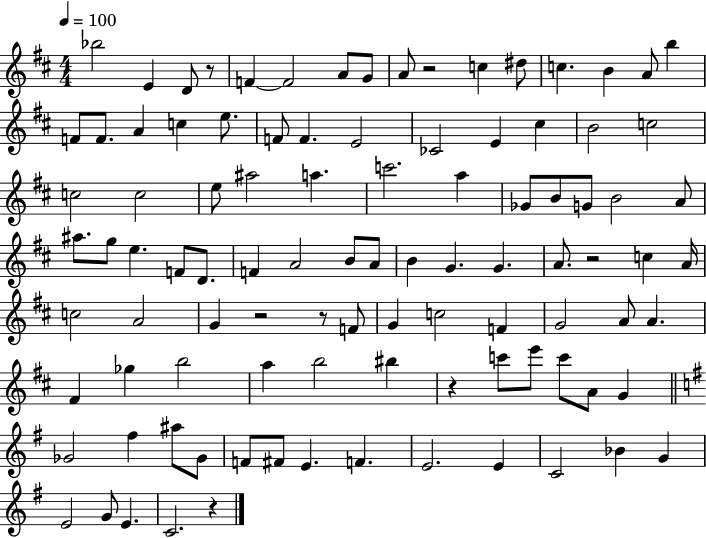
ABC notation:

X:1
T:
M:4/4
L:1/8
Q:1/4=100
K:D
_b4 E2 D z | =F2- =F4 A G | A z4 =c2 ^d | =c3 B2 A b2 |
=F =F3/2 A2 =c2 e3/2 | =F =F3 E4 | _C4 E2 ^c2 | B4 =c4 |
=c4 =c4 | e ^a4 =a3 | =c'6 a2 | _G B =G B4 A |
^a3/2 g e3 =F D3/2 | =F2 A4 B A | B2 G3 G3 | A3/2 z4 =c2 A/2 |
=c4 A4 | G2 z4 z =F | G2 =c4 =F2 | G4 A A3 |
F2 _g2 b4 | a2 b4 ^b2 | z2 =c' e' =c' A G2 ||
K:G
_G4 f2 ^a _G | =F ^F E3 =F3 | E6 E2 | C4 _B2 G2 |
E4 G E3 | C6 z2 |]